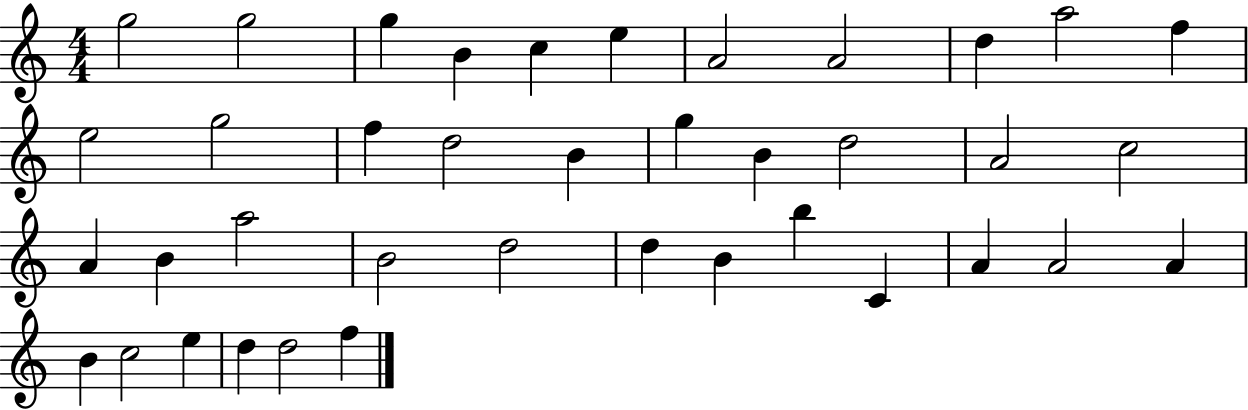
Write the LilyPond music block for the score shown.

{
  \clef treble
  \numericTimeSignature
  \time 4/4
  \key c \major
  g''2 g''2 | g''4 b'4 c''4 e''4 | a'2 a'2 | d''4 a''2 f''4 | \break e''2 g''2 | f''4 d''2 b'4 | g''4 b'4 d''2 | a'2 c''2 | \break a'4 b'4 a''2 | b'2 d''2 | d''4 b'4 b''4 c'4 | a'4 a'2 a'4 | \break b'4 c''2 e''4 | d''4 d''2 f''4 | \bar "|."
}